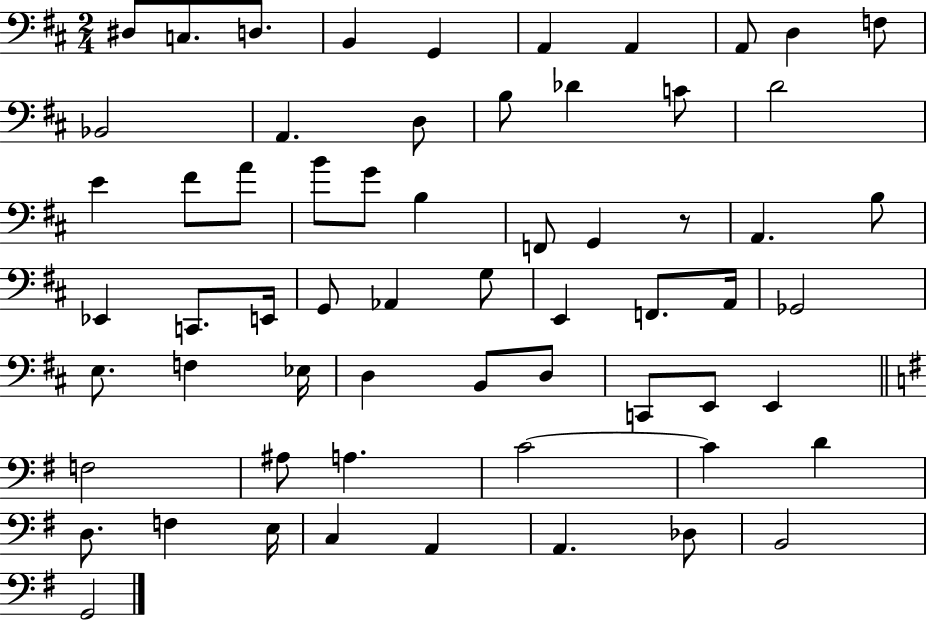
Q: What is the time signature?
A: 2/4